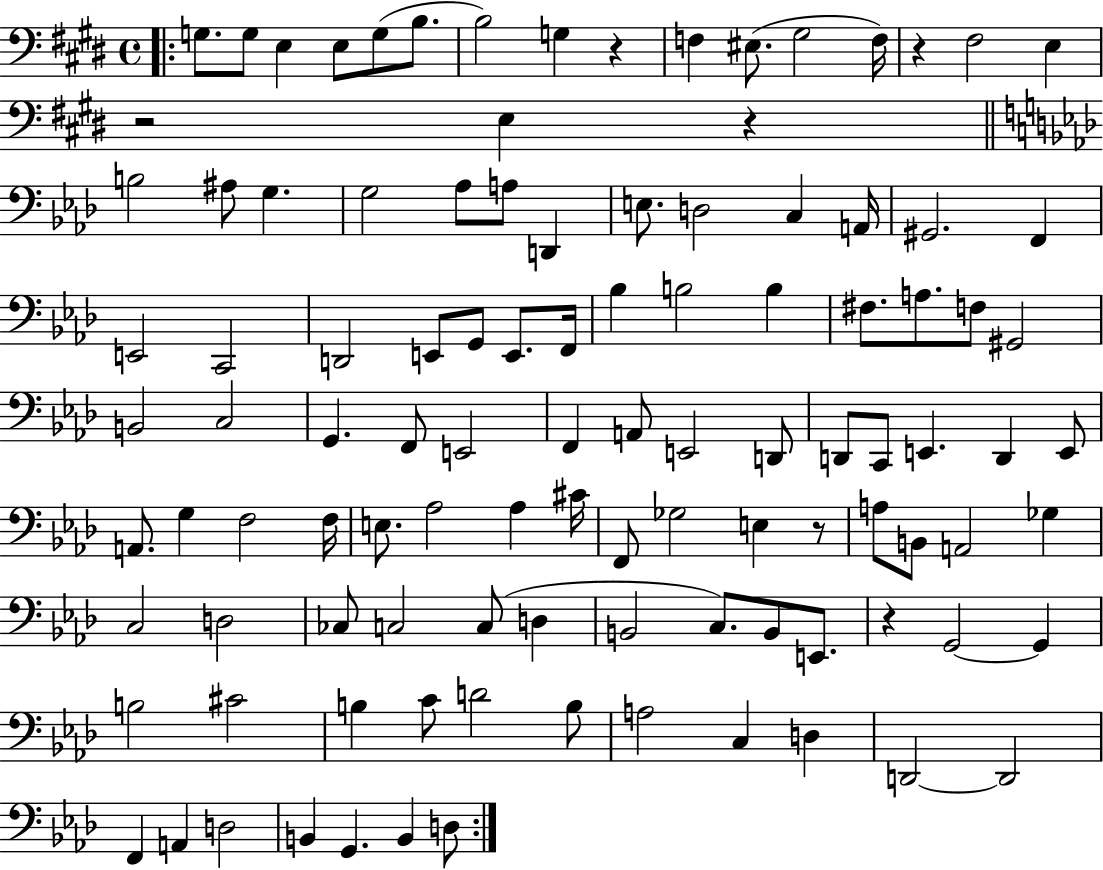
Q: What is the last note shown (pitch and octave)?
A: D3